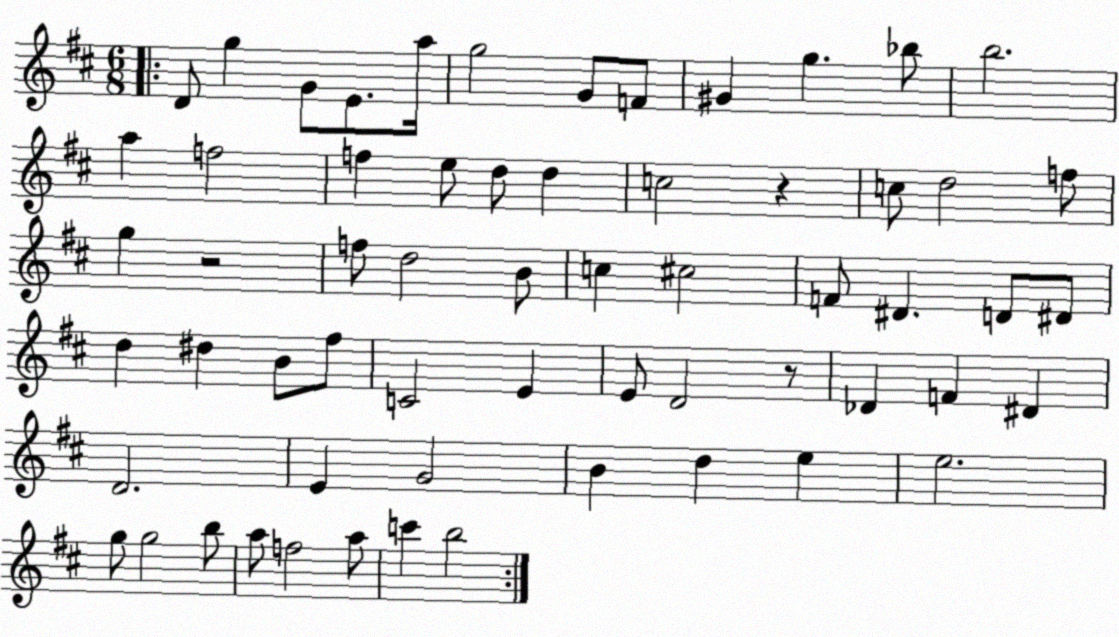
X:1
T:
M:6/8
L:1/8
K:D
|: D g2 G E3/2 a/2 | g4 G =F | ^G2 =g3 _b | b6 |
a2 =f4 | =f2 e d d2 | =c4 z2 | =c d4 =f |
g2 z4 | =f d4 B | =c2 ^c4 | =F ^D3 =D ^D |
d2 ^d2 B f | =C4 E2 | E D4 z | _D2 =F2 ^D2 |
D6 | E2 G4 | B2 d2 e2 | e6 |
g g4 b | a =f4 a | =c'2 b4 :|